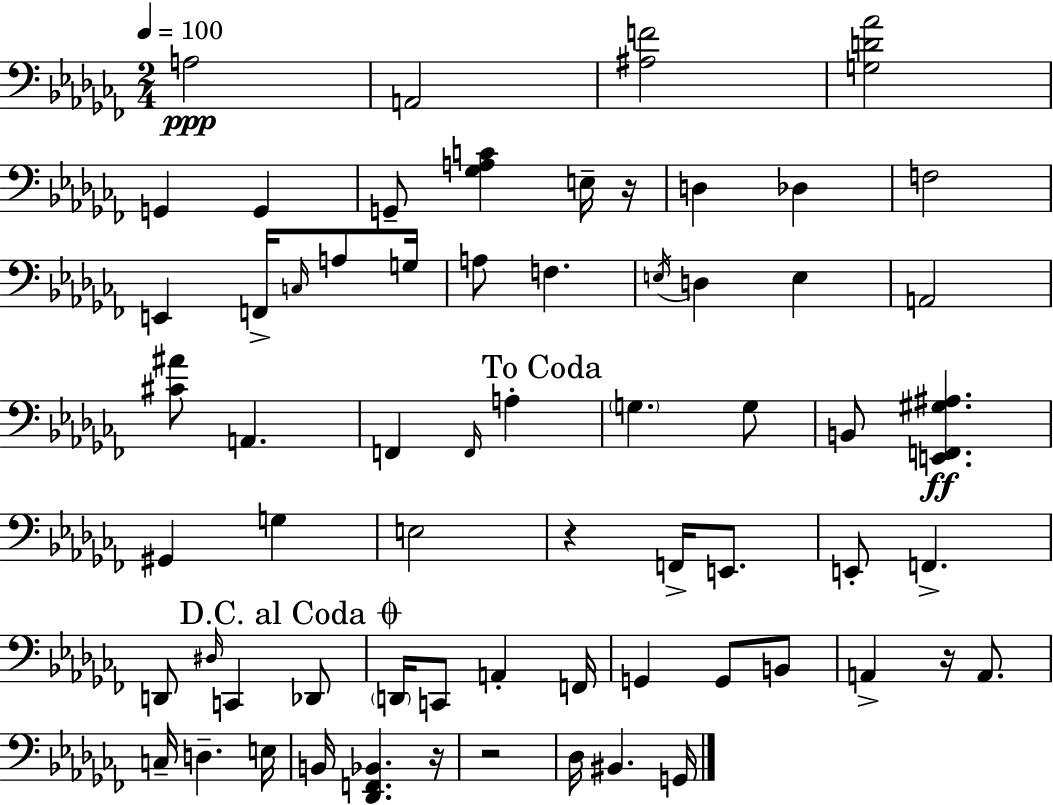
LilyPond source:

{
  \clef bass
  \numericTimeSignature
  \time 2/4
  \key aes \minor
  \tempo 4 = 100
  a2\ppp | a,2 | <ais f'>2 | <g d' aes'>2 | \break g,4 g,4 | g,8-- <ges a c'>4 e16-- r16 | d4 des4 | f2 | \break e,4 f,16-> \grace { c16 } a8 g16 | a8 f4. | \acciaccatura { e16 } d4 e4 | a,2 | \break <cis' ais'>8 a,4. | f,4 \grace { f,16 } a4-. | \once \override Score.RehearsalMark.break-visibility = #begin-of-line-invisible \once \override Score.RehearsalMark.self-alignment-X = #RIGHT \mark "To Coda" \parenthesize g4. g8 | b,8 <e, f, gis ais>4.\ff | \break gis,4 g4 | e2 | r4 f,16-> e,8. | e,8-. f,4.-> | \break d,8 \grace { dis16 } c,4 des,8 | \once \override Score.RehearsalMark.break-visibility = #begin-of-line-invisible \once \override Score.RehearsalMark.self-alignment-X = #RIGHT \mark "D.C. al Coda" <>^\markup { \musicglyph "scripts.coda" } \parenthesize d,16 c,8 a,4-. f,16 | g,4 g,8 b,8 | a,4-> r16 a,8. | \break c16-- d4.-- e16 | b,16 <des, f, bes,>4. r16 | r2 | des16 bis,4. g,16 | \break \bar "|."
}